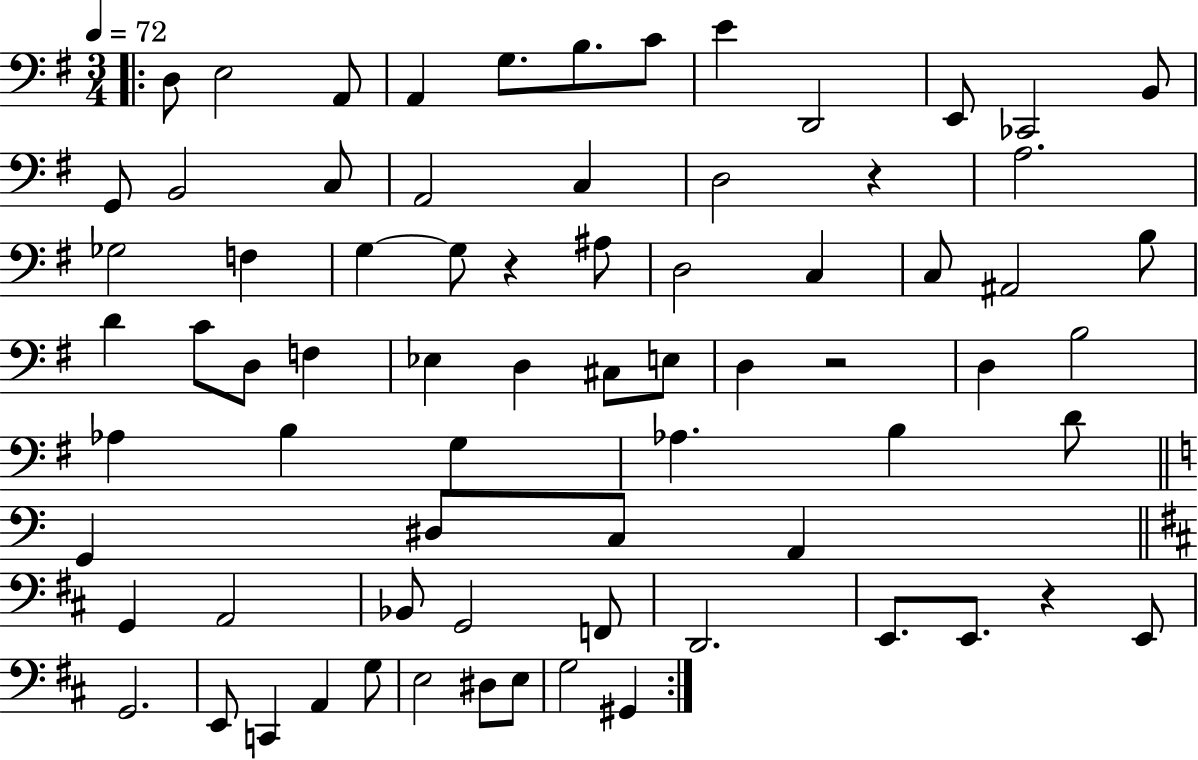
X:1
T:
M:3/4
L:1/8
Q:1/4=72
K:G clef=bass
|: D, E,4 A,, | A,,2 G,3/2 B,3/2 C | E2 D,,4 | E,, _C,,4 B,, |
G,, B,,4 C, | A,,4 C,2 | D,4 z2 | A,6 |
_G,4 =F,2 | G,2- G, z2 ^A, | D,4 C,2 | C, ^A,,4 B, |
D2 C D, =F,2 | _E,2 D,2 ^C, =E, | D,2 z4 | D,2 B,4 |
_A,2 B,2 G,2 | _A,3 B,2 D ||
K:C clef=bass
G,,2 ^D, C, A,,2 ||
K:D clef=bass
G,,2 A,,4 | _B,, G,,4 =F,, | D,,6 | E,,3/2 E,,3/2 z2 E,, |
G,,6 | E,, =C,,2 A,,2 G, | E,4 ^D, E, | G,4 ^G,,2 :|